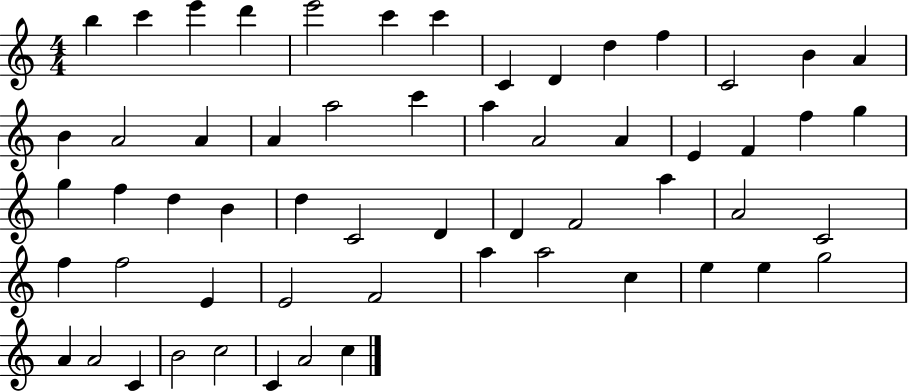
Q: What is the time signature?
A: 4/4